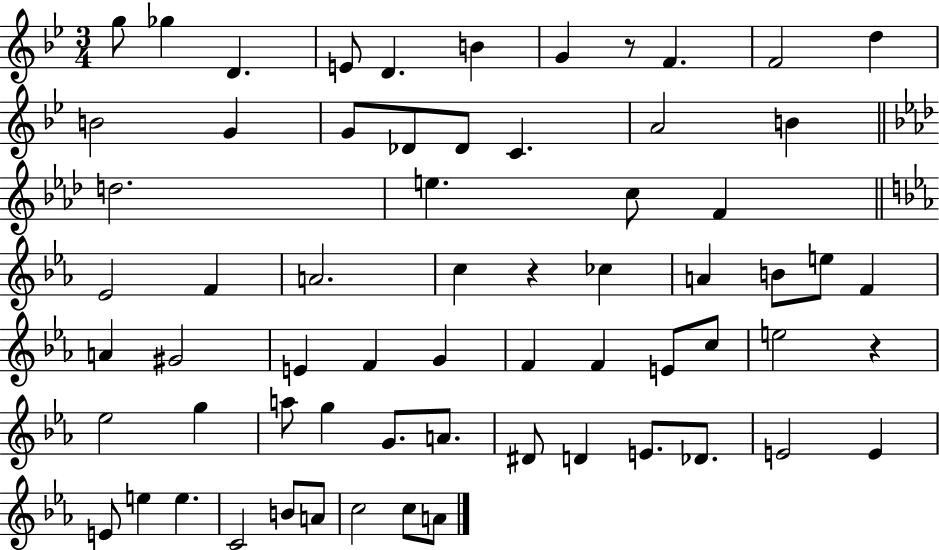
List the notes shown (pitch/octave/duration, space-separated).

G5/e Gb5/q D4/q. E4/e D4/q. B4/q G4/q R/e F4/q. F4/h D5/q B4/h G4/q G4/e Db4/e Db4/e C4/q. A4/h B4/q D5/h. E5/q. C5/e F4/q Eb4/h F4/q A4/h. C5/q R/q Cb5/q A4/q B4/e E5/e F4/q A4/q G#4/h E4/q F4/q G4/q F4/q F4/q E4/e C5/e E5/h R/q Eb5/h G5/q A5/e G5/q G4/e. A4/e. D#4/e D4/q E4/e. Db4/e. E4/h E4/q E4/e E5/q E5/q. C4/h B4/e A4/e C5/h C5/e A4/e